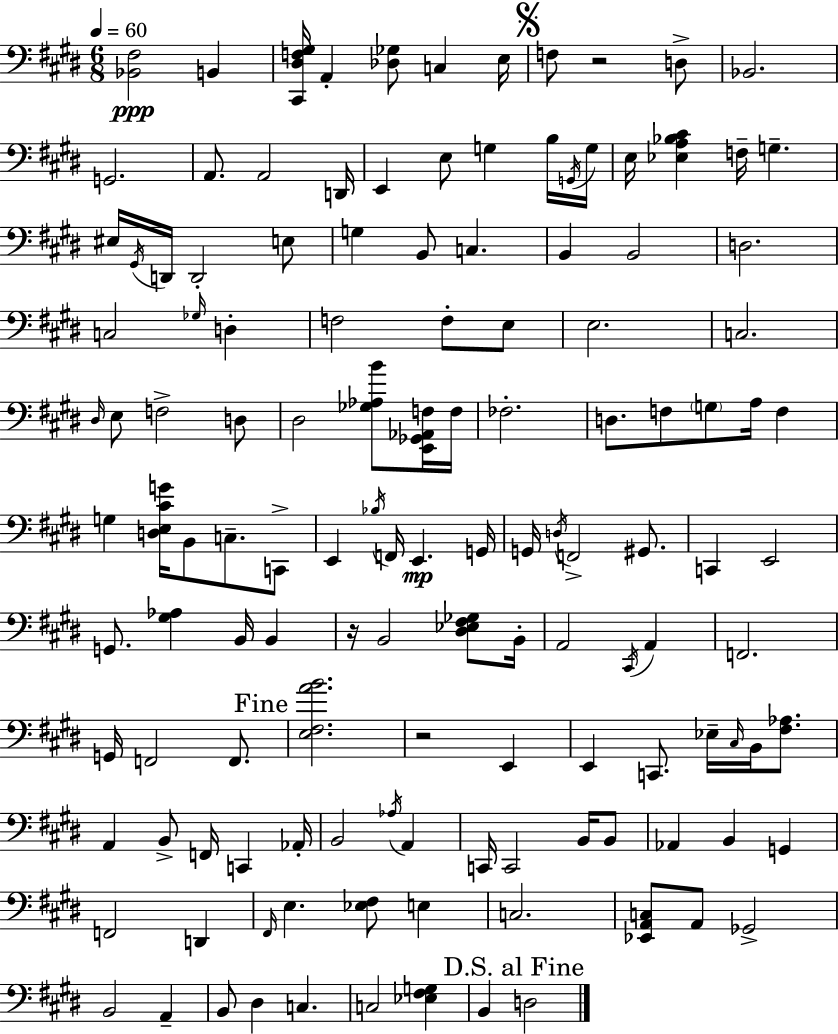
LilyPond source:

{
  \clef bass
  \numericTimeSignature
  \time 6/8
  \key e \major
  \tempo 4 = 60
  <bes, fis>2\ppp b,4 | <cis, dis f gis>16 a,4-. <des ges>8 c4 e16 | \mark \markup { \musicglyph "scripts.segno" } f8 r2 d8-> | bes,2. | \break g,2. | a,8. a,2 d,16 | e,4 e8 g4 b16 \acciaccatura { g,16 } g16 | e16 <ees a bes cis'>4 f16-- g4.-- | \break eis16 \acciaccatura { gis,16 } d,16 d,2-. e8 | g4 b,8 c4. | b,4 b,2 | d2. | \break c2 \grace { ges16 } d4-. | f2 f8-. e8 | e2. | c2. | \break \grace { dis16 } e8 f2-> d8 | dis2 <ges aes b'>8 <e, ges, aes, f>16 f16 | fes2.-. | d8. f8 \parenthesize g8 a16 f4 | \break g4 <d e cis' g'>16 b,8 c8.-- c,8-> | e,4 \acciaccatura { bes16 } f,16 e,4.\mp g,16 | g,16 \acciaccatura { d16 } f,2-> gis,8. | c,4 e,2 | \break g,8. <gis aes>4 b,16 b,4 | r16 b,2 <dis ees fis ges>8 b,16-. | a,2 \acciaccatura { cis,16 } a,4 | f,2. | \break g,16 f,2 f,8. | \once \override Score.RehearsalMark.break-visibility = #begin-of-line-invisible \once \override Score.RehearsalMark.self-alignment-X = #RIGHT \mark "Fine" <e fis a' b'>2. | r2 e,4 | e,4 c,8. ees16-- \grace { cis16 } b,16 <fis aes>8. | \break a,4 b,8-> f,16 c,4 aes,16-. | b,2 \acciaccatura { aes16 } a,4 | c,16 c,2 b,16 b,8 | aes,4 b,4 g,4 | \break f,2 d,4 | \grace { fis,16 } e4. <ees fis>8 e4 | c2. | <ees, a, c>8 a,8 ges,2-> | \break b,2 a,4-- | b,8 dis4 c4. | c2 <ees fis g>4 | b,4 d2 | \break \once \override Score.RehearsalMark.break-visibility = #begin-of-line-invisible \once \override Score.RehearsalMark.self-alignment-X = #RIGHT \mark "D.S. al Fine" \bar "|."
}